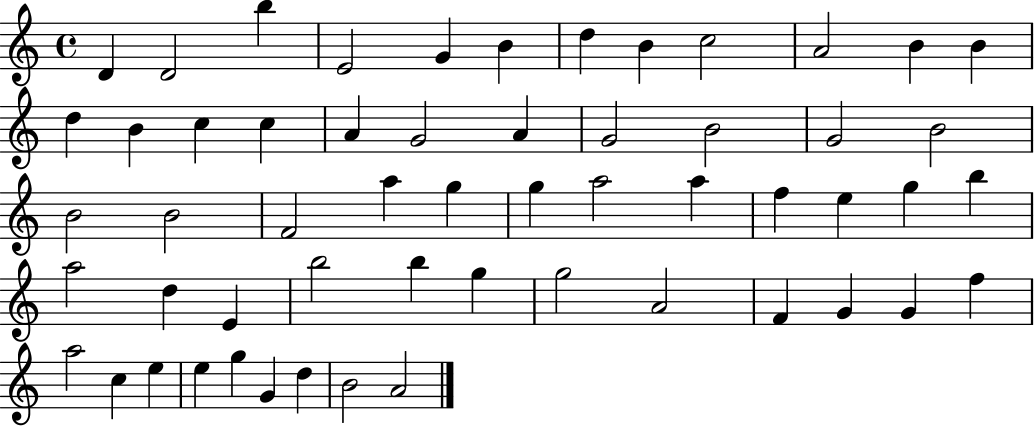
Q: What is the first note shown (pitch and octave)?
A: D4